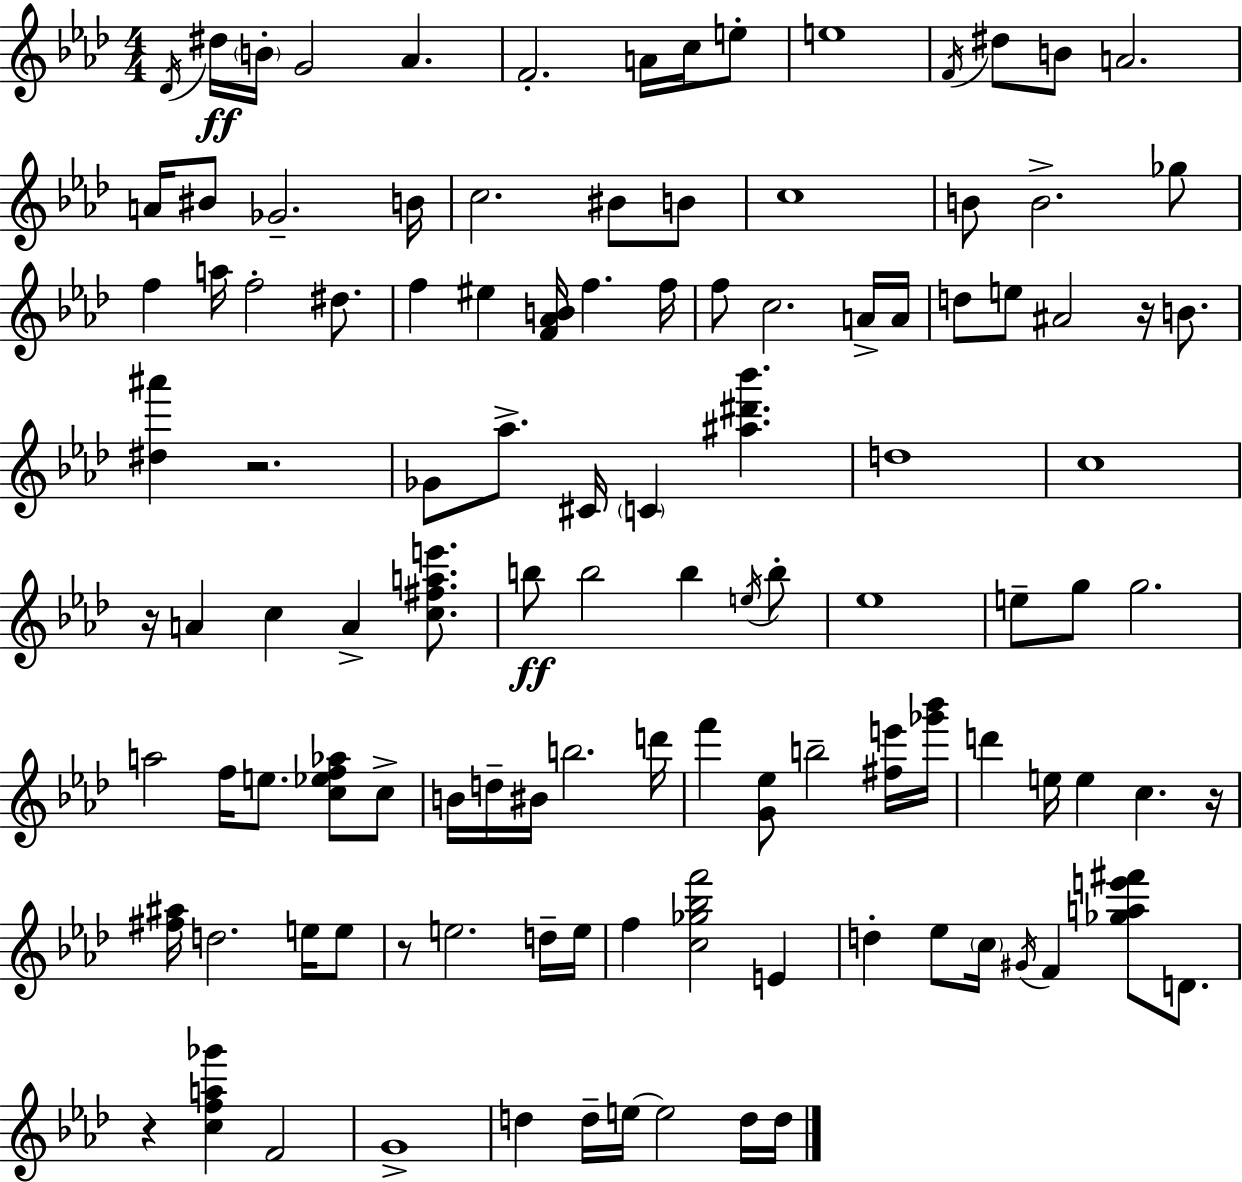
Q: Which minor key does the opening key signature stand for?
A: F minor